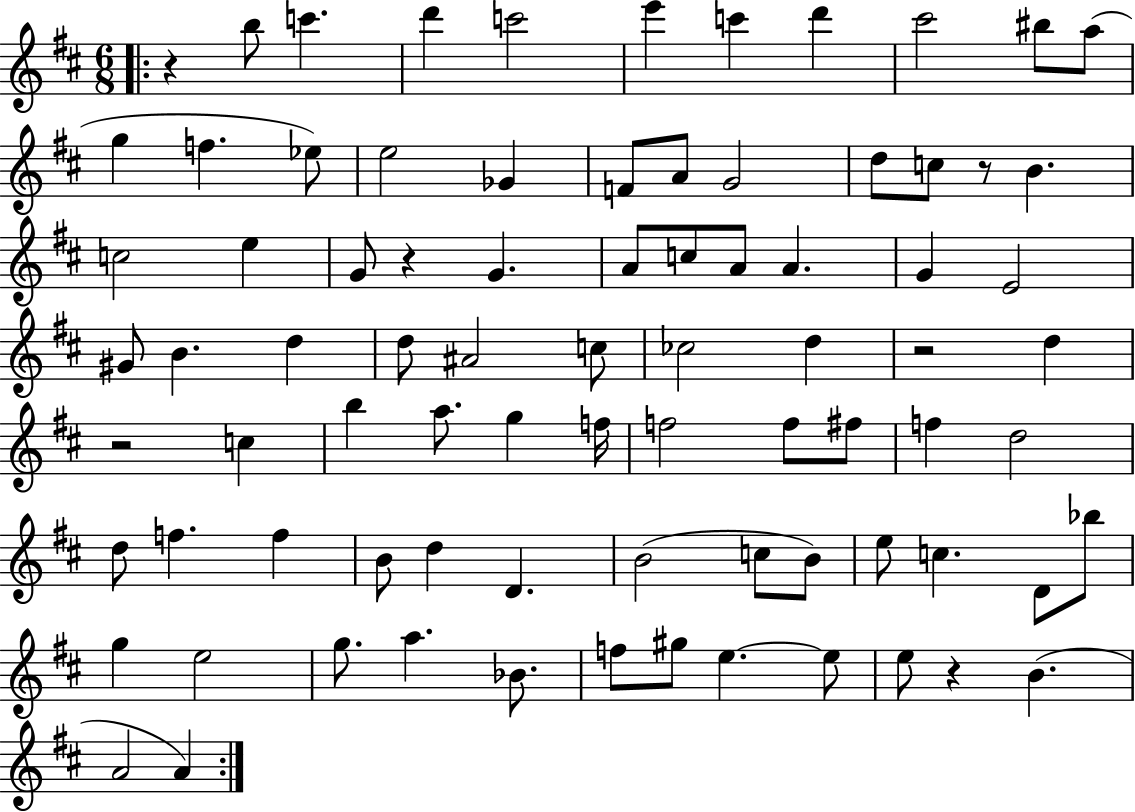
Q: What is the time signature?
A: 6/8